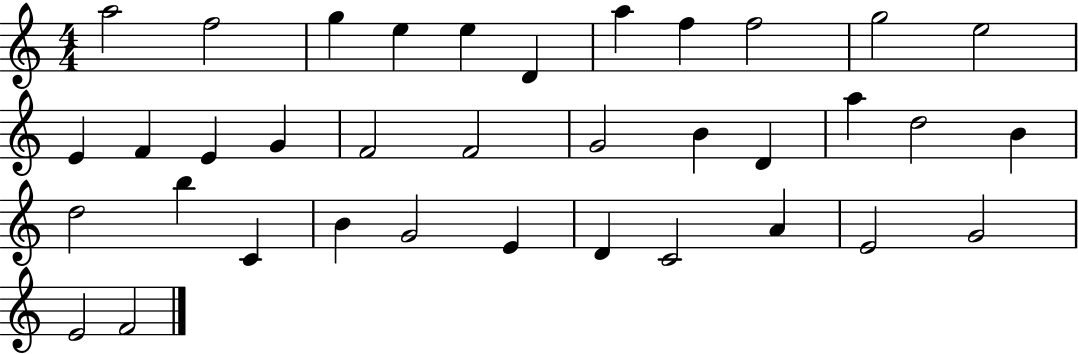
{
  \clef treble
  \numericTimeSignature
  \time 4/4
  \key c \major
  a''2 f''2 | g''4 e''4 e''4 d'4 | a''4 f''4 f''2 | g''2 e''2 | \break e'4 f'4 e'4 g'4 | f'2 f'2 | g'2 b'4 d'4 | a''4 d''2 b'4 | \break d''2 b''4 c'4 | b'4 g'2 e'4 | d'4 c'2 a'4 | e'2 g'2 | \break e'2 f'2 | \bar "|."
}